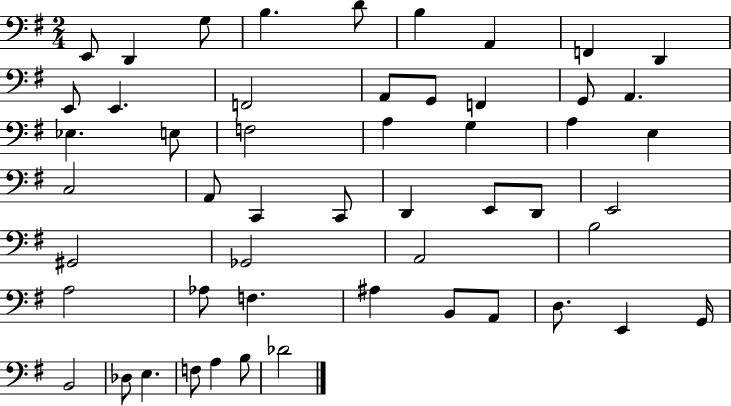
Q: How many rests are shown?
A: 0